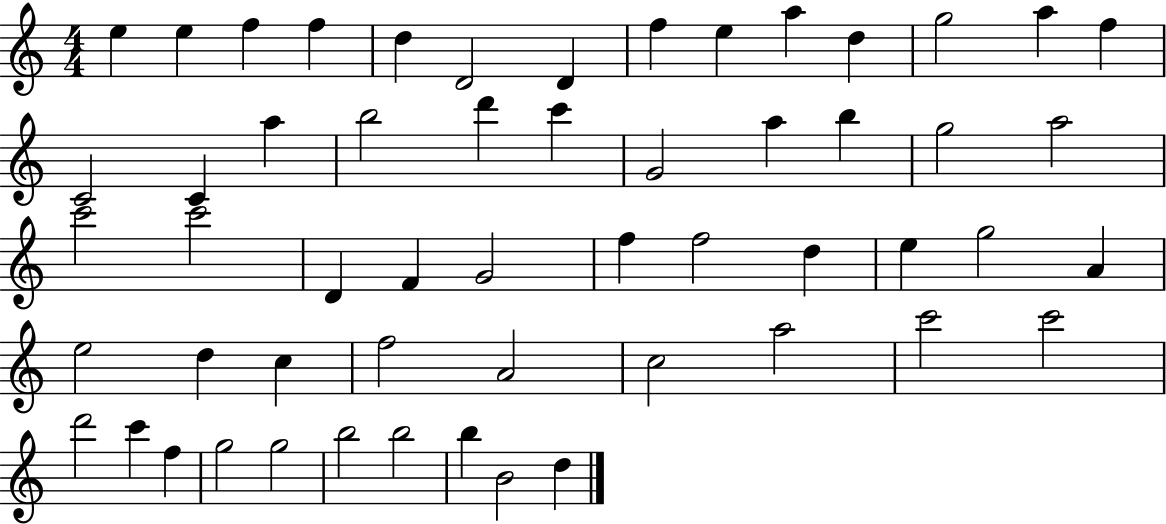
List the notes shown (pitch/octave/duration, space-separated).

E5/q E5/q F5/q F5/q D5/q D4/h D4/q F5/q E5/q A5/q D5/q G5/h A5/q F5/q C4/h C4/q A5/q B5/h D6/q C6/q G4/h A5/q B5/q G5/h A5/h C6/h C6/h D4/q F4/q G4/h F5/q F5/h D5/q E5/q G5/h A4/q E5/h D5/q C5/q F5/h A4/h C5/h A5/h C6/h C6/h D6/h C6/q F5/q G5/h G5/h B5/h B5/h B5/q B4/h D5/q